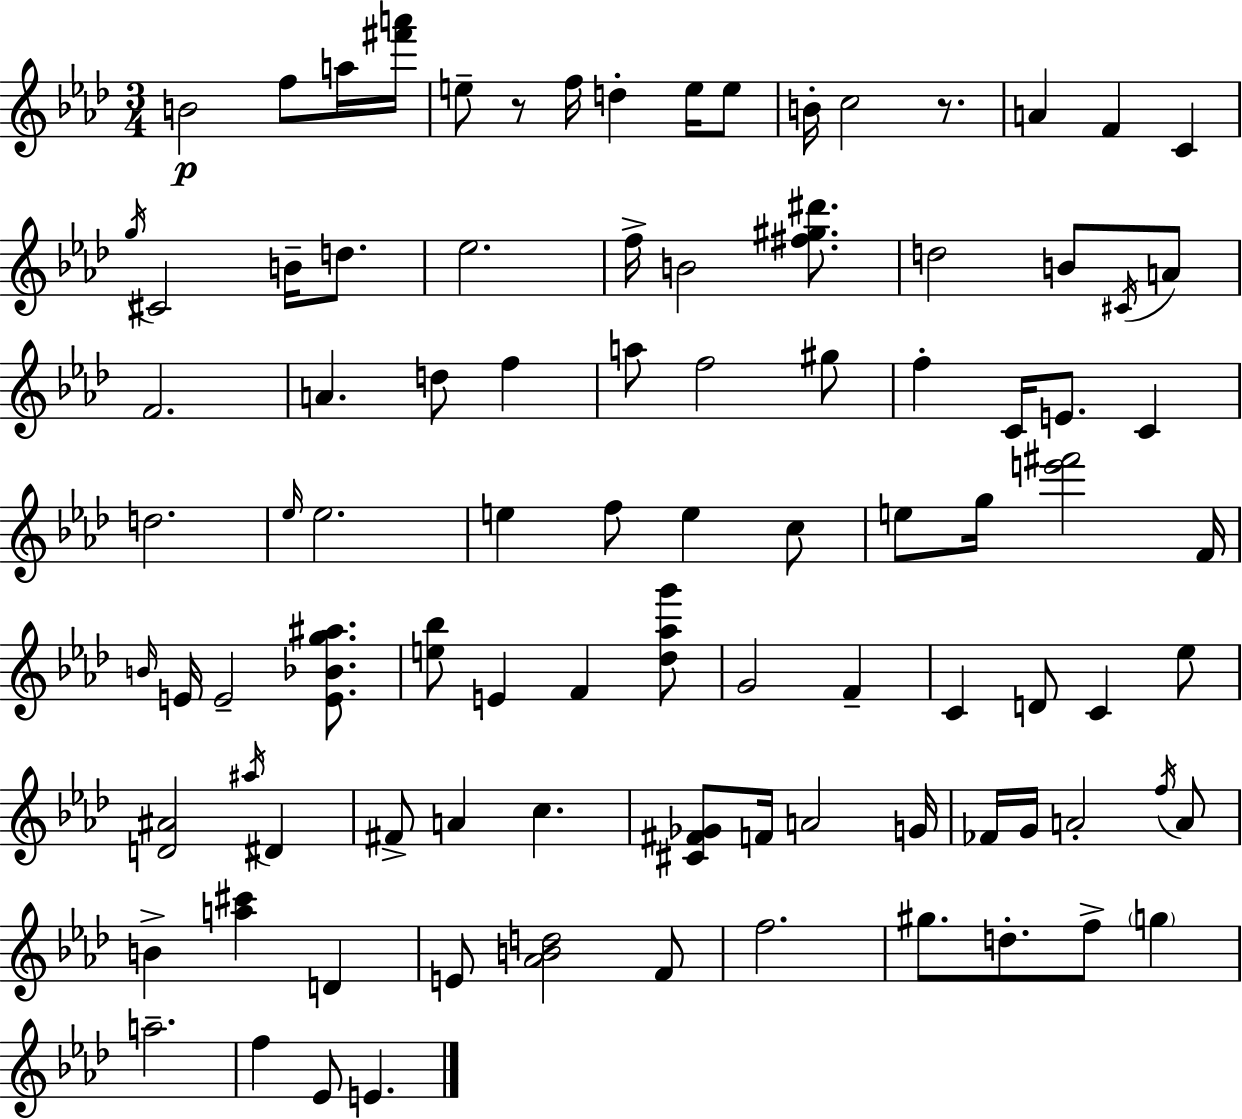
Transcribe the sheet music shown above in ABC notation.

X:1
T:
M:3/4
L:1/8
K:Ab
!p!=B4 f =a/2 [^f'=a']/2 | !tenuto!=e z f/2 .=d2 =e/2 =e | .=B/2 c4 z3/2 | =A2 F2 C2 |
{/g/2} ^C4 !tenuto!=B/2 =d3/2 | e6 | !accent!f/2 =B4 [^f^g^d']3/2 | =d4 =B {/^C/2} =A |
F6 | =A3 =d f2 | =a f4 ^g | .f2 C/2 =E3/2 C2 |
=d6 | {e/2} e6 | =e2 f =e2 c | =e g/2 [=e'^f']4 =F/2 |
{=B/2} =E/2 !tenuto!=E4 [=E_Bg^a]3/2 | [=eb] =E2 F2 [dag'] | G4 !tenuto!F2 | C2 =D C2 e |
[=D^A]4 {/^a/2} ^D2 | !accent!^F =A2 c3 | [^C^F_G] =F/2 =A4 =G/2 | _F/2 G/2 .=A4 {/=f/2} =A |
!accent!=B2 [=a^c']2 =D2 | =E [A=B=d]4 F | f6 | ^g3/2 .=d3/2 !accent!f =g2 |
!tenuto!=a6 | f2 E =E3 |]